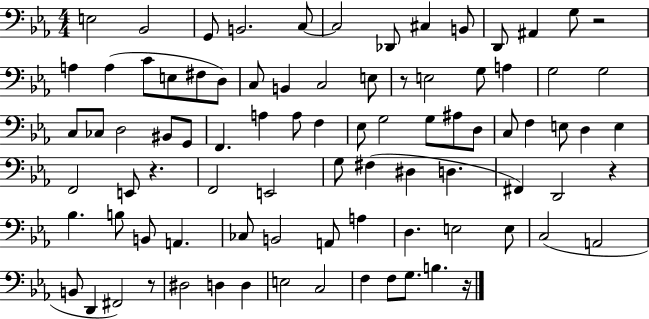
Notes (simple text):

E3/h Bb2/h G2/e B2/h. C3/e C3/h Db2/e C#3/q B2/e D2/e A#2/q G3/e R/h A3/q A3/q C4/e E3/e F#3/e D3/e C3/e B2/q C3/h E3/e R/e E3/h G3/e A3/q G3/h G3/h C3/e Cb3/e D3/h B#2/e G2/e F2/q. A3/q A3/e F3/q Eb3/e G3/h G3/e A#3/e D3/e C3/e F3/q E3/e D3/q E3/q F2/h E2/e R/q. F2/h E2/h G3/e F#3/q D#3/q D3/q. F#2/q D2/h R/q Bb3/q. B3/e B2/e A2/q. Cb3/e B2/h A2/e A3/q D3/q. E3/h E3/e C3/h A2/h B2/e D2/q F#2/h R/e D#3/h D3/q D3/q E3/h C3/h F3/q F3/e G3/e. B3/q. R/s